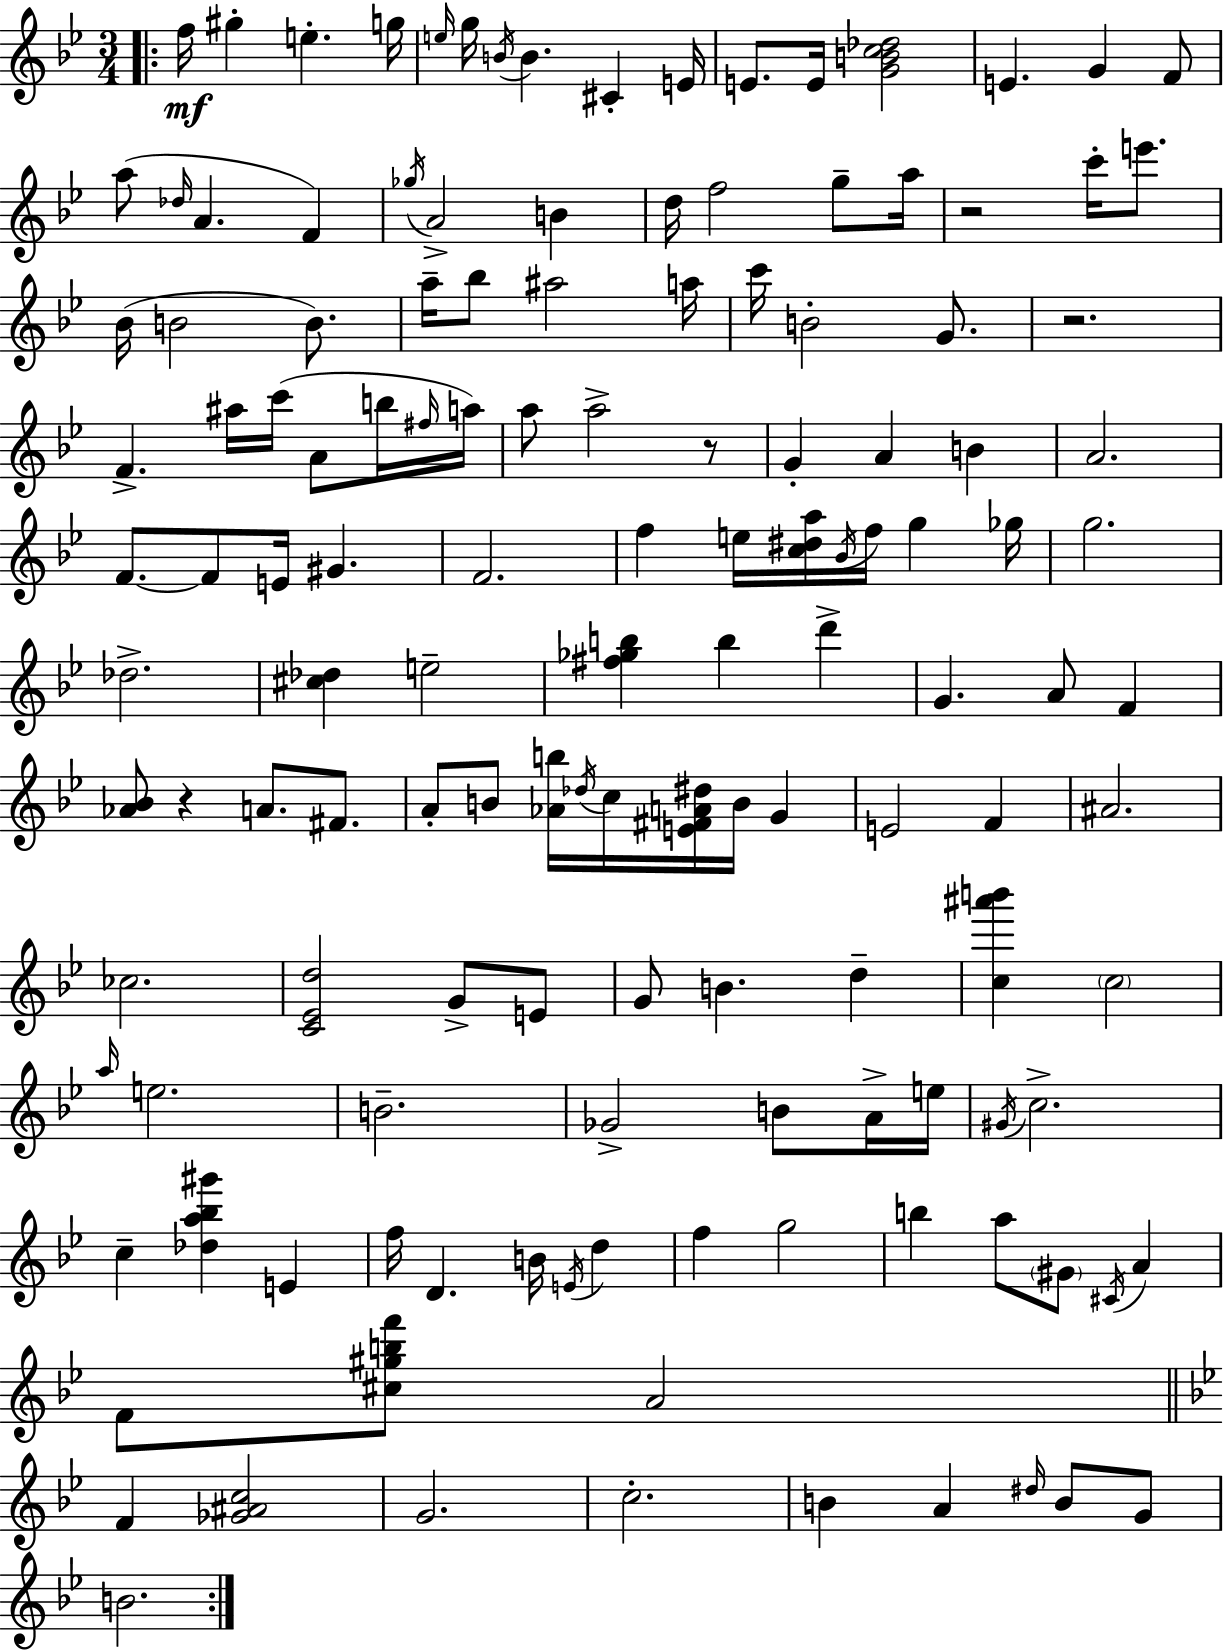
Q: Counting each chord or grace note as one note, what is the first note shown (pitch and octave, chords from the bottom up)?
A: F5